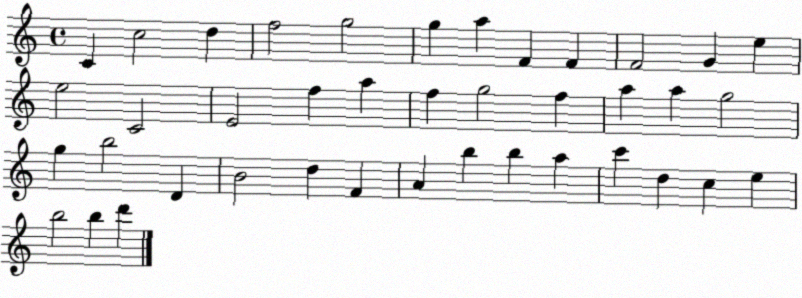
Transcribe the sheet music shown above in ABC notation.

X:1
T:
M:C
L:1/8
K:C
C2 c4 d2 | f4 g4 | g2 a2 F2 F2 | F4 G2 e2 |
e4 C4 | E4 f2 a2 | f2 g4 f2 | a2 a2 g4 |
g2 b4 D2 | B4 d2 F2 | A2 b2 b2 a2 | c'2 d2 c2 e2 |
b4 b2 d'2 |]